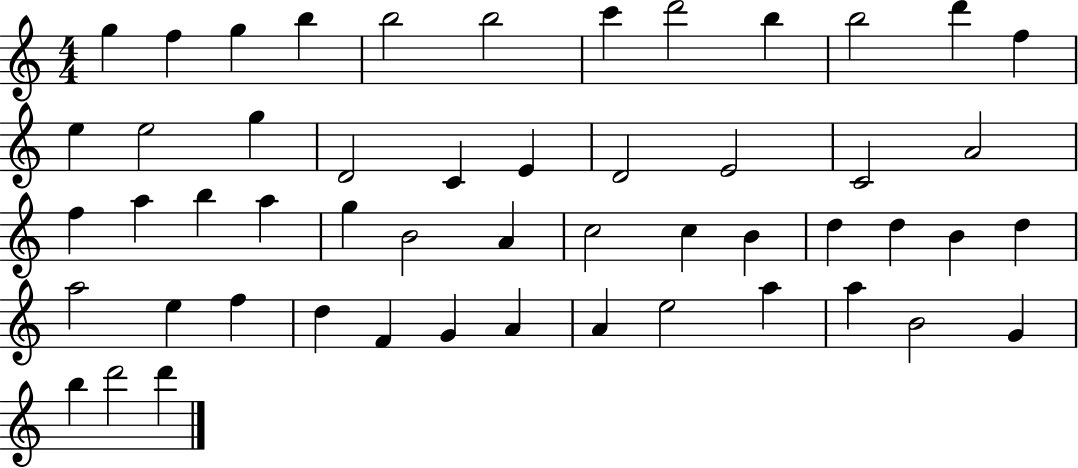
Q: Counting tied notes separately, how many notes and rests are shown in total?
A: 52